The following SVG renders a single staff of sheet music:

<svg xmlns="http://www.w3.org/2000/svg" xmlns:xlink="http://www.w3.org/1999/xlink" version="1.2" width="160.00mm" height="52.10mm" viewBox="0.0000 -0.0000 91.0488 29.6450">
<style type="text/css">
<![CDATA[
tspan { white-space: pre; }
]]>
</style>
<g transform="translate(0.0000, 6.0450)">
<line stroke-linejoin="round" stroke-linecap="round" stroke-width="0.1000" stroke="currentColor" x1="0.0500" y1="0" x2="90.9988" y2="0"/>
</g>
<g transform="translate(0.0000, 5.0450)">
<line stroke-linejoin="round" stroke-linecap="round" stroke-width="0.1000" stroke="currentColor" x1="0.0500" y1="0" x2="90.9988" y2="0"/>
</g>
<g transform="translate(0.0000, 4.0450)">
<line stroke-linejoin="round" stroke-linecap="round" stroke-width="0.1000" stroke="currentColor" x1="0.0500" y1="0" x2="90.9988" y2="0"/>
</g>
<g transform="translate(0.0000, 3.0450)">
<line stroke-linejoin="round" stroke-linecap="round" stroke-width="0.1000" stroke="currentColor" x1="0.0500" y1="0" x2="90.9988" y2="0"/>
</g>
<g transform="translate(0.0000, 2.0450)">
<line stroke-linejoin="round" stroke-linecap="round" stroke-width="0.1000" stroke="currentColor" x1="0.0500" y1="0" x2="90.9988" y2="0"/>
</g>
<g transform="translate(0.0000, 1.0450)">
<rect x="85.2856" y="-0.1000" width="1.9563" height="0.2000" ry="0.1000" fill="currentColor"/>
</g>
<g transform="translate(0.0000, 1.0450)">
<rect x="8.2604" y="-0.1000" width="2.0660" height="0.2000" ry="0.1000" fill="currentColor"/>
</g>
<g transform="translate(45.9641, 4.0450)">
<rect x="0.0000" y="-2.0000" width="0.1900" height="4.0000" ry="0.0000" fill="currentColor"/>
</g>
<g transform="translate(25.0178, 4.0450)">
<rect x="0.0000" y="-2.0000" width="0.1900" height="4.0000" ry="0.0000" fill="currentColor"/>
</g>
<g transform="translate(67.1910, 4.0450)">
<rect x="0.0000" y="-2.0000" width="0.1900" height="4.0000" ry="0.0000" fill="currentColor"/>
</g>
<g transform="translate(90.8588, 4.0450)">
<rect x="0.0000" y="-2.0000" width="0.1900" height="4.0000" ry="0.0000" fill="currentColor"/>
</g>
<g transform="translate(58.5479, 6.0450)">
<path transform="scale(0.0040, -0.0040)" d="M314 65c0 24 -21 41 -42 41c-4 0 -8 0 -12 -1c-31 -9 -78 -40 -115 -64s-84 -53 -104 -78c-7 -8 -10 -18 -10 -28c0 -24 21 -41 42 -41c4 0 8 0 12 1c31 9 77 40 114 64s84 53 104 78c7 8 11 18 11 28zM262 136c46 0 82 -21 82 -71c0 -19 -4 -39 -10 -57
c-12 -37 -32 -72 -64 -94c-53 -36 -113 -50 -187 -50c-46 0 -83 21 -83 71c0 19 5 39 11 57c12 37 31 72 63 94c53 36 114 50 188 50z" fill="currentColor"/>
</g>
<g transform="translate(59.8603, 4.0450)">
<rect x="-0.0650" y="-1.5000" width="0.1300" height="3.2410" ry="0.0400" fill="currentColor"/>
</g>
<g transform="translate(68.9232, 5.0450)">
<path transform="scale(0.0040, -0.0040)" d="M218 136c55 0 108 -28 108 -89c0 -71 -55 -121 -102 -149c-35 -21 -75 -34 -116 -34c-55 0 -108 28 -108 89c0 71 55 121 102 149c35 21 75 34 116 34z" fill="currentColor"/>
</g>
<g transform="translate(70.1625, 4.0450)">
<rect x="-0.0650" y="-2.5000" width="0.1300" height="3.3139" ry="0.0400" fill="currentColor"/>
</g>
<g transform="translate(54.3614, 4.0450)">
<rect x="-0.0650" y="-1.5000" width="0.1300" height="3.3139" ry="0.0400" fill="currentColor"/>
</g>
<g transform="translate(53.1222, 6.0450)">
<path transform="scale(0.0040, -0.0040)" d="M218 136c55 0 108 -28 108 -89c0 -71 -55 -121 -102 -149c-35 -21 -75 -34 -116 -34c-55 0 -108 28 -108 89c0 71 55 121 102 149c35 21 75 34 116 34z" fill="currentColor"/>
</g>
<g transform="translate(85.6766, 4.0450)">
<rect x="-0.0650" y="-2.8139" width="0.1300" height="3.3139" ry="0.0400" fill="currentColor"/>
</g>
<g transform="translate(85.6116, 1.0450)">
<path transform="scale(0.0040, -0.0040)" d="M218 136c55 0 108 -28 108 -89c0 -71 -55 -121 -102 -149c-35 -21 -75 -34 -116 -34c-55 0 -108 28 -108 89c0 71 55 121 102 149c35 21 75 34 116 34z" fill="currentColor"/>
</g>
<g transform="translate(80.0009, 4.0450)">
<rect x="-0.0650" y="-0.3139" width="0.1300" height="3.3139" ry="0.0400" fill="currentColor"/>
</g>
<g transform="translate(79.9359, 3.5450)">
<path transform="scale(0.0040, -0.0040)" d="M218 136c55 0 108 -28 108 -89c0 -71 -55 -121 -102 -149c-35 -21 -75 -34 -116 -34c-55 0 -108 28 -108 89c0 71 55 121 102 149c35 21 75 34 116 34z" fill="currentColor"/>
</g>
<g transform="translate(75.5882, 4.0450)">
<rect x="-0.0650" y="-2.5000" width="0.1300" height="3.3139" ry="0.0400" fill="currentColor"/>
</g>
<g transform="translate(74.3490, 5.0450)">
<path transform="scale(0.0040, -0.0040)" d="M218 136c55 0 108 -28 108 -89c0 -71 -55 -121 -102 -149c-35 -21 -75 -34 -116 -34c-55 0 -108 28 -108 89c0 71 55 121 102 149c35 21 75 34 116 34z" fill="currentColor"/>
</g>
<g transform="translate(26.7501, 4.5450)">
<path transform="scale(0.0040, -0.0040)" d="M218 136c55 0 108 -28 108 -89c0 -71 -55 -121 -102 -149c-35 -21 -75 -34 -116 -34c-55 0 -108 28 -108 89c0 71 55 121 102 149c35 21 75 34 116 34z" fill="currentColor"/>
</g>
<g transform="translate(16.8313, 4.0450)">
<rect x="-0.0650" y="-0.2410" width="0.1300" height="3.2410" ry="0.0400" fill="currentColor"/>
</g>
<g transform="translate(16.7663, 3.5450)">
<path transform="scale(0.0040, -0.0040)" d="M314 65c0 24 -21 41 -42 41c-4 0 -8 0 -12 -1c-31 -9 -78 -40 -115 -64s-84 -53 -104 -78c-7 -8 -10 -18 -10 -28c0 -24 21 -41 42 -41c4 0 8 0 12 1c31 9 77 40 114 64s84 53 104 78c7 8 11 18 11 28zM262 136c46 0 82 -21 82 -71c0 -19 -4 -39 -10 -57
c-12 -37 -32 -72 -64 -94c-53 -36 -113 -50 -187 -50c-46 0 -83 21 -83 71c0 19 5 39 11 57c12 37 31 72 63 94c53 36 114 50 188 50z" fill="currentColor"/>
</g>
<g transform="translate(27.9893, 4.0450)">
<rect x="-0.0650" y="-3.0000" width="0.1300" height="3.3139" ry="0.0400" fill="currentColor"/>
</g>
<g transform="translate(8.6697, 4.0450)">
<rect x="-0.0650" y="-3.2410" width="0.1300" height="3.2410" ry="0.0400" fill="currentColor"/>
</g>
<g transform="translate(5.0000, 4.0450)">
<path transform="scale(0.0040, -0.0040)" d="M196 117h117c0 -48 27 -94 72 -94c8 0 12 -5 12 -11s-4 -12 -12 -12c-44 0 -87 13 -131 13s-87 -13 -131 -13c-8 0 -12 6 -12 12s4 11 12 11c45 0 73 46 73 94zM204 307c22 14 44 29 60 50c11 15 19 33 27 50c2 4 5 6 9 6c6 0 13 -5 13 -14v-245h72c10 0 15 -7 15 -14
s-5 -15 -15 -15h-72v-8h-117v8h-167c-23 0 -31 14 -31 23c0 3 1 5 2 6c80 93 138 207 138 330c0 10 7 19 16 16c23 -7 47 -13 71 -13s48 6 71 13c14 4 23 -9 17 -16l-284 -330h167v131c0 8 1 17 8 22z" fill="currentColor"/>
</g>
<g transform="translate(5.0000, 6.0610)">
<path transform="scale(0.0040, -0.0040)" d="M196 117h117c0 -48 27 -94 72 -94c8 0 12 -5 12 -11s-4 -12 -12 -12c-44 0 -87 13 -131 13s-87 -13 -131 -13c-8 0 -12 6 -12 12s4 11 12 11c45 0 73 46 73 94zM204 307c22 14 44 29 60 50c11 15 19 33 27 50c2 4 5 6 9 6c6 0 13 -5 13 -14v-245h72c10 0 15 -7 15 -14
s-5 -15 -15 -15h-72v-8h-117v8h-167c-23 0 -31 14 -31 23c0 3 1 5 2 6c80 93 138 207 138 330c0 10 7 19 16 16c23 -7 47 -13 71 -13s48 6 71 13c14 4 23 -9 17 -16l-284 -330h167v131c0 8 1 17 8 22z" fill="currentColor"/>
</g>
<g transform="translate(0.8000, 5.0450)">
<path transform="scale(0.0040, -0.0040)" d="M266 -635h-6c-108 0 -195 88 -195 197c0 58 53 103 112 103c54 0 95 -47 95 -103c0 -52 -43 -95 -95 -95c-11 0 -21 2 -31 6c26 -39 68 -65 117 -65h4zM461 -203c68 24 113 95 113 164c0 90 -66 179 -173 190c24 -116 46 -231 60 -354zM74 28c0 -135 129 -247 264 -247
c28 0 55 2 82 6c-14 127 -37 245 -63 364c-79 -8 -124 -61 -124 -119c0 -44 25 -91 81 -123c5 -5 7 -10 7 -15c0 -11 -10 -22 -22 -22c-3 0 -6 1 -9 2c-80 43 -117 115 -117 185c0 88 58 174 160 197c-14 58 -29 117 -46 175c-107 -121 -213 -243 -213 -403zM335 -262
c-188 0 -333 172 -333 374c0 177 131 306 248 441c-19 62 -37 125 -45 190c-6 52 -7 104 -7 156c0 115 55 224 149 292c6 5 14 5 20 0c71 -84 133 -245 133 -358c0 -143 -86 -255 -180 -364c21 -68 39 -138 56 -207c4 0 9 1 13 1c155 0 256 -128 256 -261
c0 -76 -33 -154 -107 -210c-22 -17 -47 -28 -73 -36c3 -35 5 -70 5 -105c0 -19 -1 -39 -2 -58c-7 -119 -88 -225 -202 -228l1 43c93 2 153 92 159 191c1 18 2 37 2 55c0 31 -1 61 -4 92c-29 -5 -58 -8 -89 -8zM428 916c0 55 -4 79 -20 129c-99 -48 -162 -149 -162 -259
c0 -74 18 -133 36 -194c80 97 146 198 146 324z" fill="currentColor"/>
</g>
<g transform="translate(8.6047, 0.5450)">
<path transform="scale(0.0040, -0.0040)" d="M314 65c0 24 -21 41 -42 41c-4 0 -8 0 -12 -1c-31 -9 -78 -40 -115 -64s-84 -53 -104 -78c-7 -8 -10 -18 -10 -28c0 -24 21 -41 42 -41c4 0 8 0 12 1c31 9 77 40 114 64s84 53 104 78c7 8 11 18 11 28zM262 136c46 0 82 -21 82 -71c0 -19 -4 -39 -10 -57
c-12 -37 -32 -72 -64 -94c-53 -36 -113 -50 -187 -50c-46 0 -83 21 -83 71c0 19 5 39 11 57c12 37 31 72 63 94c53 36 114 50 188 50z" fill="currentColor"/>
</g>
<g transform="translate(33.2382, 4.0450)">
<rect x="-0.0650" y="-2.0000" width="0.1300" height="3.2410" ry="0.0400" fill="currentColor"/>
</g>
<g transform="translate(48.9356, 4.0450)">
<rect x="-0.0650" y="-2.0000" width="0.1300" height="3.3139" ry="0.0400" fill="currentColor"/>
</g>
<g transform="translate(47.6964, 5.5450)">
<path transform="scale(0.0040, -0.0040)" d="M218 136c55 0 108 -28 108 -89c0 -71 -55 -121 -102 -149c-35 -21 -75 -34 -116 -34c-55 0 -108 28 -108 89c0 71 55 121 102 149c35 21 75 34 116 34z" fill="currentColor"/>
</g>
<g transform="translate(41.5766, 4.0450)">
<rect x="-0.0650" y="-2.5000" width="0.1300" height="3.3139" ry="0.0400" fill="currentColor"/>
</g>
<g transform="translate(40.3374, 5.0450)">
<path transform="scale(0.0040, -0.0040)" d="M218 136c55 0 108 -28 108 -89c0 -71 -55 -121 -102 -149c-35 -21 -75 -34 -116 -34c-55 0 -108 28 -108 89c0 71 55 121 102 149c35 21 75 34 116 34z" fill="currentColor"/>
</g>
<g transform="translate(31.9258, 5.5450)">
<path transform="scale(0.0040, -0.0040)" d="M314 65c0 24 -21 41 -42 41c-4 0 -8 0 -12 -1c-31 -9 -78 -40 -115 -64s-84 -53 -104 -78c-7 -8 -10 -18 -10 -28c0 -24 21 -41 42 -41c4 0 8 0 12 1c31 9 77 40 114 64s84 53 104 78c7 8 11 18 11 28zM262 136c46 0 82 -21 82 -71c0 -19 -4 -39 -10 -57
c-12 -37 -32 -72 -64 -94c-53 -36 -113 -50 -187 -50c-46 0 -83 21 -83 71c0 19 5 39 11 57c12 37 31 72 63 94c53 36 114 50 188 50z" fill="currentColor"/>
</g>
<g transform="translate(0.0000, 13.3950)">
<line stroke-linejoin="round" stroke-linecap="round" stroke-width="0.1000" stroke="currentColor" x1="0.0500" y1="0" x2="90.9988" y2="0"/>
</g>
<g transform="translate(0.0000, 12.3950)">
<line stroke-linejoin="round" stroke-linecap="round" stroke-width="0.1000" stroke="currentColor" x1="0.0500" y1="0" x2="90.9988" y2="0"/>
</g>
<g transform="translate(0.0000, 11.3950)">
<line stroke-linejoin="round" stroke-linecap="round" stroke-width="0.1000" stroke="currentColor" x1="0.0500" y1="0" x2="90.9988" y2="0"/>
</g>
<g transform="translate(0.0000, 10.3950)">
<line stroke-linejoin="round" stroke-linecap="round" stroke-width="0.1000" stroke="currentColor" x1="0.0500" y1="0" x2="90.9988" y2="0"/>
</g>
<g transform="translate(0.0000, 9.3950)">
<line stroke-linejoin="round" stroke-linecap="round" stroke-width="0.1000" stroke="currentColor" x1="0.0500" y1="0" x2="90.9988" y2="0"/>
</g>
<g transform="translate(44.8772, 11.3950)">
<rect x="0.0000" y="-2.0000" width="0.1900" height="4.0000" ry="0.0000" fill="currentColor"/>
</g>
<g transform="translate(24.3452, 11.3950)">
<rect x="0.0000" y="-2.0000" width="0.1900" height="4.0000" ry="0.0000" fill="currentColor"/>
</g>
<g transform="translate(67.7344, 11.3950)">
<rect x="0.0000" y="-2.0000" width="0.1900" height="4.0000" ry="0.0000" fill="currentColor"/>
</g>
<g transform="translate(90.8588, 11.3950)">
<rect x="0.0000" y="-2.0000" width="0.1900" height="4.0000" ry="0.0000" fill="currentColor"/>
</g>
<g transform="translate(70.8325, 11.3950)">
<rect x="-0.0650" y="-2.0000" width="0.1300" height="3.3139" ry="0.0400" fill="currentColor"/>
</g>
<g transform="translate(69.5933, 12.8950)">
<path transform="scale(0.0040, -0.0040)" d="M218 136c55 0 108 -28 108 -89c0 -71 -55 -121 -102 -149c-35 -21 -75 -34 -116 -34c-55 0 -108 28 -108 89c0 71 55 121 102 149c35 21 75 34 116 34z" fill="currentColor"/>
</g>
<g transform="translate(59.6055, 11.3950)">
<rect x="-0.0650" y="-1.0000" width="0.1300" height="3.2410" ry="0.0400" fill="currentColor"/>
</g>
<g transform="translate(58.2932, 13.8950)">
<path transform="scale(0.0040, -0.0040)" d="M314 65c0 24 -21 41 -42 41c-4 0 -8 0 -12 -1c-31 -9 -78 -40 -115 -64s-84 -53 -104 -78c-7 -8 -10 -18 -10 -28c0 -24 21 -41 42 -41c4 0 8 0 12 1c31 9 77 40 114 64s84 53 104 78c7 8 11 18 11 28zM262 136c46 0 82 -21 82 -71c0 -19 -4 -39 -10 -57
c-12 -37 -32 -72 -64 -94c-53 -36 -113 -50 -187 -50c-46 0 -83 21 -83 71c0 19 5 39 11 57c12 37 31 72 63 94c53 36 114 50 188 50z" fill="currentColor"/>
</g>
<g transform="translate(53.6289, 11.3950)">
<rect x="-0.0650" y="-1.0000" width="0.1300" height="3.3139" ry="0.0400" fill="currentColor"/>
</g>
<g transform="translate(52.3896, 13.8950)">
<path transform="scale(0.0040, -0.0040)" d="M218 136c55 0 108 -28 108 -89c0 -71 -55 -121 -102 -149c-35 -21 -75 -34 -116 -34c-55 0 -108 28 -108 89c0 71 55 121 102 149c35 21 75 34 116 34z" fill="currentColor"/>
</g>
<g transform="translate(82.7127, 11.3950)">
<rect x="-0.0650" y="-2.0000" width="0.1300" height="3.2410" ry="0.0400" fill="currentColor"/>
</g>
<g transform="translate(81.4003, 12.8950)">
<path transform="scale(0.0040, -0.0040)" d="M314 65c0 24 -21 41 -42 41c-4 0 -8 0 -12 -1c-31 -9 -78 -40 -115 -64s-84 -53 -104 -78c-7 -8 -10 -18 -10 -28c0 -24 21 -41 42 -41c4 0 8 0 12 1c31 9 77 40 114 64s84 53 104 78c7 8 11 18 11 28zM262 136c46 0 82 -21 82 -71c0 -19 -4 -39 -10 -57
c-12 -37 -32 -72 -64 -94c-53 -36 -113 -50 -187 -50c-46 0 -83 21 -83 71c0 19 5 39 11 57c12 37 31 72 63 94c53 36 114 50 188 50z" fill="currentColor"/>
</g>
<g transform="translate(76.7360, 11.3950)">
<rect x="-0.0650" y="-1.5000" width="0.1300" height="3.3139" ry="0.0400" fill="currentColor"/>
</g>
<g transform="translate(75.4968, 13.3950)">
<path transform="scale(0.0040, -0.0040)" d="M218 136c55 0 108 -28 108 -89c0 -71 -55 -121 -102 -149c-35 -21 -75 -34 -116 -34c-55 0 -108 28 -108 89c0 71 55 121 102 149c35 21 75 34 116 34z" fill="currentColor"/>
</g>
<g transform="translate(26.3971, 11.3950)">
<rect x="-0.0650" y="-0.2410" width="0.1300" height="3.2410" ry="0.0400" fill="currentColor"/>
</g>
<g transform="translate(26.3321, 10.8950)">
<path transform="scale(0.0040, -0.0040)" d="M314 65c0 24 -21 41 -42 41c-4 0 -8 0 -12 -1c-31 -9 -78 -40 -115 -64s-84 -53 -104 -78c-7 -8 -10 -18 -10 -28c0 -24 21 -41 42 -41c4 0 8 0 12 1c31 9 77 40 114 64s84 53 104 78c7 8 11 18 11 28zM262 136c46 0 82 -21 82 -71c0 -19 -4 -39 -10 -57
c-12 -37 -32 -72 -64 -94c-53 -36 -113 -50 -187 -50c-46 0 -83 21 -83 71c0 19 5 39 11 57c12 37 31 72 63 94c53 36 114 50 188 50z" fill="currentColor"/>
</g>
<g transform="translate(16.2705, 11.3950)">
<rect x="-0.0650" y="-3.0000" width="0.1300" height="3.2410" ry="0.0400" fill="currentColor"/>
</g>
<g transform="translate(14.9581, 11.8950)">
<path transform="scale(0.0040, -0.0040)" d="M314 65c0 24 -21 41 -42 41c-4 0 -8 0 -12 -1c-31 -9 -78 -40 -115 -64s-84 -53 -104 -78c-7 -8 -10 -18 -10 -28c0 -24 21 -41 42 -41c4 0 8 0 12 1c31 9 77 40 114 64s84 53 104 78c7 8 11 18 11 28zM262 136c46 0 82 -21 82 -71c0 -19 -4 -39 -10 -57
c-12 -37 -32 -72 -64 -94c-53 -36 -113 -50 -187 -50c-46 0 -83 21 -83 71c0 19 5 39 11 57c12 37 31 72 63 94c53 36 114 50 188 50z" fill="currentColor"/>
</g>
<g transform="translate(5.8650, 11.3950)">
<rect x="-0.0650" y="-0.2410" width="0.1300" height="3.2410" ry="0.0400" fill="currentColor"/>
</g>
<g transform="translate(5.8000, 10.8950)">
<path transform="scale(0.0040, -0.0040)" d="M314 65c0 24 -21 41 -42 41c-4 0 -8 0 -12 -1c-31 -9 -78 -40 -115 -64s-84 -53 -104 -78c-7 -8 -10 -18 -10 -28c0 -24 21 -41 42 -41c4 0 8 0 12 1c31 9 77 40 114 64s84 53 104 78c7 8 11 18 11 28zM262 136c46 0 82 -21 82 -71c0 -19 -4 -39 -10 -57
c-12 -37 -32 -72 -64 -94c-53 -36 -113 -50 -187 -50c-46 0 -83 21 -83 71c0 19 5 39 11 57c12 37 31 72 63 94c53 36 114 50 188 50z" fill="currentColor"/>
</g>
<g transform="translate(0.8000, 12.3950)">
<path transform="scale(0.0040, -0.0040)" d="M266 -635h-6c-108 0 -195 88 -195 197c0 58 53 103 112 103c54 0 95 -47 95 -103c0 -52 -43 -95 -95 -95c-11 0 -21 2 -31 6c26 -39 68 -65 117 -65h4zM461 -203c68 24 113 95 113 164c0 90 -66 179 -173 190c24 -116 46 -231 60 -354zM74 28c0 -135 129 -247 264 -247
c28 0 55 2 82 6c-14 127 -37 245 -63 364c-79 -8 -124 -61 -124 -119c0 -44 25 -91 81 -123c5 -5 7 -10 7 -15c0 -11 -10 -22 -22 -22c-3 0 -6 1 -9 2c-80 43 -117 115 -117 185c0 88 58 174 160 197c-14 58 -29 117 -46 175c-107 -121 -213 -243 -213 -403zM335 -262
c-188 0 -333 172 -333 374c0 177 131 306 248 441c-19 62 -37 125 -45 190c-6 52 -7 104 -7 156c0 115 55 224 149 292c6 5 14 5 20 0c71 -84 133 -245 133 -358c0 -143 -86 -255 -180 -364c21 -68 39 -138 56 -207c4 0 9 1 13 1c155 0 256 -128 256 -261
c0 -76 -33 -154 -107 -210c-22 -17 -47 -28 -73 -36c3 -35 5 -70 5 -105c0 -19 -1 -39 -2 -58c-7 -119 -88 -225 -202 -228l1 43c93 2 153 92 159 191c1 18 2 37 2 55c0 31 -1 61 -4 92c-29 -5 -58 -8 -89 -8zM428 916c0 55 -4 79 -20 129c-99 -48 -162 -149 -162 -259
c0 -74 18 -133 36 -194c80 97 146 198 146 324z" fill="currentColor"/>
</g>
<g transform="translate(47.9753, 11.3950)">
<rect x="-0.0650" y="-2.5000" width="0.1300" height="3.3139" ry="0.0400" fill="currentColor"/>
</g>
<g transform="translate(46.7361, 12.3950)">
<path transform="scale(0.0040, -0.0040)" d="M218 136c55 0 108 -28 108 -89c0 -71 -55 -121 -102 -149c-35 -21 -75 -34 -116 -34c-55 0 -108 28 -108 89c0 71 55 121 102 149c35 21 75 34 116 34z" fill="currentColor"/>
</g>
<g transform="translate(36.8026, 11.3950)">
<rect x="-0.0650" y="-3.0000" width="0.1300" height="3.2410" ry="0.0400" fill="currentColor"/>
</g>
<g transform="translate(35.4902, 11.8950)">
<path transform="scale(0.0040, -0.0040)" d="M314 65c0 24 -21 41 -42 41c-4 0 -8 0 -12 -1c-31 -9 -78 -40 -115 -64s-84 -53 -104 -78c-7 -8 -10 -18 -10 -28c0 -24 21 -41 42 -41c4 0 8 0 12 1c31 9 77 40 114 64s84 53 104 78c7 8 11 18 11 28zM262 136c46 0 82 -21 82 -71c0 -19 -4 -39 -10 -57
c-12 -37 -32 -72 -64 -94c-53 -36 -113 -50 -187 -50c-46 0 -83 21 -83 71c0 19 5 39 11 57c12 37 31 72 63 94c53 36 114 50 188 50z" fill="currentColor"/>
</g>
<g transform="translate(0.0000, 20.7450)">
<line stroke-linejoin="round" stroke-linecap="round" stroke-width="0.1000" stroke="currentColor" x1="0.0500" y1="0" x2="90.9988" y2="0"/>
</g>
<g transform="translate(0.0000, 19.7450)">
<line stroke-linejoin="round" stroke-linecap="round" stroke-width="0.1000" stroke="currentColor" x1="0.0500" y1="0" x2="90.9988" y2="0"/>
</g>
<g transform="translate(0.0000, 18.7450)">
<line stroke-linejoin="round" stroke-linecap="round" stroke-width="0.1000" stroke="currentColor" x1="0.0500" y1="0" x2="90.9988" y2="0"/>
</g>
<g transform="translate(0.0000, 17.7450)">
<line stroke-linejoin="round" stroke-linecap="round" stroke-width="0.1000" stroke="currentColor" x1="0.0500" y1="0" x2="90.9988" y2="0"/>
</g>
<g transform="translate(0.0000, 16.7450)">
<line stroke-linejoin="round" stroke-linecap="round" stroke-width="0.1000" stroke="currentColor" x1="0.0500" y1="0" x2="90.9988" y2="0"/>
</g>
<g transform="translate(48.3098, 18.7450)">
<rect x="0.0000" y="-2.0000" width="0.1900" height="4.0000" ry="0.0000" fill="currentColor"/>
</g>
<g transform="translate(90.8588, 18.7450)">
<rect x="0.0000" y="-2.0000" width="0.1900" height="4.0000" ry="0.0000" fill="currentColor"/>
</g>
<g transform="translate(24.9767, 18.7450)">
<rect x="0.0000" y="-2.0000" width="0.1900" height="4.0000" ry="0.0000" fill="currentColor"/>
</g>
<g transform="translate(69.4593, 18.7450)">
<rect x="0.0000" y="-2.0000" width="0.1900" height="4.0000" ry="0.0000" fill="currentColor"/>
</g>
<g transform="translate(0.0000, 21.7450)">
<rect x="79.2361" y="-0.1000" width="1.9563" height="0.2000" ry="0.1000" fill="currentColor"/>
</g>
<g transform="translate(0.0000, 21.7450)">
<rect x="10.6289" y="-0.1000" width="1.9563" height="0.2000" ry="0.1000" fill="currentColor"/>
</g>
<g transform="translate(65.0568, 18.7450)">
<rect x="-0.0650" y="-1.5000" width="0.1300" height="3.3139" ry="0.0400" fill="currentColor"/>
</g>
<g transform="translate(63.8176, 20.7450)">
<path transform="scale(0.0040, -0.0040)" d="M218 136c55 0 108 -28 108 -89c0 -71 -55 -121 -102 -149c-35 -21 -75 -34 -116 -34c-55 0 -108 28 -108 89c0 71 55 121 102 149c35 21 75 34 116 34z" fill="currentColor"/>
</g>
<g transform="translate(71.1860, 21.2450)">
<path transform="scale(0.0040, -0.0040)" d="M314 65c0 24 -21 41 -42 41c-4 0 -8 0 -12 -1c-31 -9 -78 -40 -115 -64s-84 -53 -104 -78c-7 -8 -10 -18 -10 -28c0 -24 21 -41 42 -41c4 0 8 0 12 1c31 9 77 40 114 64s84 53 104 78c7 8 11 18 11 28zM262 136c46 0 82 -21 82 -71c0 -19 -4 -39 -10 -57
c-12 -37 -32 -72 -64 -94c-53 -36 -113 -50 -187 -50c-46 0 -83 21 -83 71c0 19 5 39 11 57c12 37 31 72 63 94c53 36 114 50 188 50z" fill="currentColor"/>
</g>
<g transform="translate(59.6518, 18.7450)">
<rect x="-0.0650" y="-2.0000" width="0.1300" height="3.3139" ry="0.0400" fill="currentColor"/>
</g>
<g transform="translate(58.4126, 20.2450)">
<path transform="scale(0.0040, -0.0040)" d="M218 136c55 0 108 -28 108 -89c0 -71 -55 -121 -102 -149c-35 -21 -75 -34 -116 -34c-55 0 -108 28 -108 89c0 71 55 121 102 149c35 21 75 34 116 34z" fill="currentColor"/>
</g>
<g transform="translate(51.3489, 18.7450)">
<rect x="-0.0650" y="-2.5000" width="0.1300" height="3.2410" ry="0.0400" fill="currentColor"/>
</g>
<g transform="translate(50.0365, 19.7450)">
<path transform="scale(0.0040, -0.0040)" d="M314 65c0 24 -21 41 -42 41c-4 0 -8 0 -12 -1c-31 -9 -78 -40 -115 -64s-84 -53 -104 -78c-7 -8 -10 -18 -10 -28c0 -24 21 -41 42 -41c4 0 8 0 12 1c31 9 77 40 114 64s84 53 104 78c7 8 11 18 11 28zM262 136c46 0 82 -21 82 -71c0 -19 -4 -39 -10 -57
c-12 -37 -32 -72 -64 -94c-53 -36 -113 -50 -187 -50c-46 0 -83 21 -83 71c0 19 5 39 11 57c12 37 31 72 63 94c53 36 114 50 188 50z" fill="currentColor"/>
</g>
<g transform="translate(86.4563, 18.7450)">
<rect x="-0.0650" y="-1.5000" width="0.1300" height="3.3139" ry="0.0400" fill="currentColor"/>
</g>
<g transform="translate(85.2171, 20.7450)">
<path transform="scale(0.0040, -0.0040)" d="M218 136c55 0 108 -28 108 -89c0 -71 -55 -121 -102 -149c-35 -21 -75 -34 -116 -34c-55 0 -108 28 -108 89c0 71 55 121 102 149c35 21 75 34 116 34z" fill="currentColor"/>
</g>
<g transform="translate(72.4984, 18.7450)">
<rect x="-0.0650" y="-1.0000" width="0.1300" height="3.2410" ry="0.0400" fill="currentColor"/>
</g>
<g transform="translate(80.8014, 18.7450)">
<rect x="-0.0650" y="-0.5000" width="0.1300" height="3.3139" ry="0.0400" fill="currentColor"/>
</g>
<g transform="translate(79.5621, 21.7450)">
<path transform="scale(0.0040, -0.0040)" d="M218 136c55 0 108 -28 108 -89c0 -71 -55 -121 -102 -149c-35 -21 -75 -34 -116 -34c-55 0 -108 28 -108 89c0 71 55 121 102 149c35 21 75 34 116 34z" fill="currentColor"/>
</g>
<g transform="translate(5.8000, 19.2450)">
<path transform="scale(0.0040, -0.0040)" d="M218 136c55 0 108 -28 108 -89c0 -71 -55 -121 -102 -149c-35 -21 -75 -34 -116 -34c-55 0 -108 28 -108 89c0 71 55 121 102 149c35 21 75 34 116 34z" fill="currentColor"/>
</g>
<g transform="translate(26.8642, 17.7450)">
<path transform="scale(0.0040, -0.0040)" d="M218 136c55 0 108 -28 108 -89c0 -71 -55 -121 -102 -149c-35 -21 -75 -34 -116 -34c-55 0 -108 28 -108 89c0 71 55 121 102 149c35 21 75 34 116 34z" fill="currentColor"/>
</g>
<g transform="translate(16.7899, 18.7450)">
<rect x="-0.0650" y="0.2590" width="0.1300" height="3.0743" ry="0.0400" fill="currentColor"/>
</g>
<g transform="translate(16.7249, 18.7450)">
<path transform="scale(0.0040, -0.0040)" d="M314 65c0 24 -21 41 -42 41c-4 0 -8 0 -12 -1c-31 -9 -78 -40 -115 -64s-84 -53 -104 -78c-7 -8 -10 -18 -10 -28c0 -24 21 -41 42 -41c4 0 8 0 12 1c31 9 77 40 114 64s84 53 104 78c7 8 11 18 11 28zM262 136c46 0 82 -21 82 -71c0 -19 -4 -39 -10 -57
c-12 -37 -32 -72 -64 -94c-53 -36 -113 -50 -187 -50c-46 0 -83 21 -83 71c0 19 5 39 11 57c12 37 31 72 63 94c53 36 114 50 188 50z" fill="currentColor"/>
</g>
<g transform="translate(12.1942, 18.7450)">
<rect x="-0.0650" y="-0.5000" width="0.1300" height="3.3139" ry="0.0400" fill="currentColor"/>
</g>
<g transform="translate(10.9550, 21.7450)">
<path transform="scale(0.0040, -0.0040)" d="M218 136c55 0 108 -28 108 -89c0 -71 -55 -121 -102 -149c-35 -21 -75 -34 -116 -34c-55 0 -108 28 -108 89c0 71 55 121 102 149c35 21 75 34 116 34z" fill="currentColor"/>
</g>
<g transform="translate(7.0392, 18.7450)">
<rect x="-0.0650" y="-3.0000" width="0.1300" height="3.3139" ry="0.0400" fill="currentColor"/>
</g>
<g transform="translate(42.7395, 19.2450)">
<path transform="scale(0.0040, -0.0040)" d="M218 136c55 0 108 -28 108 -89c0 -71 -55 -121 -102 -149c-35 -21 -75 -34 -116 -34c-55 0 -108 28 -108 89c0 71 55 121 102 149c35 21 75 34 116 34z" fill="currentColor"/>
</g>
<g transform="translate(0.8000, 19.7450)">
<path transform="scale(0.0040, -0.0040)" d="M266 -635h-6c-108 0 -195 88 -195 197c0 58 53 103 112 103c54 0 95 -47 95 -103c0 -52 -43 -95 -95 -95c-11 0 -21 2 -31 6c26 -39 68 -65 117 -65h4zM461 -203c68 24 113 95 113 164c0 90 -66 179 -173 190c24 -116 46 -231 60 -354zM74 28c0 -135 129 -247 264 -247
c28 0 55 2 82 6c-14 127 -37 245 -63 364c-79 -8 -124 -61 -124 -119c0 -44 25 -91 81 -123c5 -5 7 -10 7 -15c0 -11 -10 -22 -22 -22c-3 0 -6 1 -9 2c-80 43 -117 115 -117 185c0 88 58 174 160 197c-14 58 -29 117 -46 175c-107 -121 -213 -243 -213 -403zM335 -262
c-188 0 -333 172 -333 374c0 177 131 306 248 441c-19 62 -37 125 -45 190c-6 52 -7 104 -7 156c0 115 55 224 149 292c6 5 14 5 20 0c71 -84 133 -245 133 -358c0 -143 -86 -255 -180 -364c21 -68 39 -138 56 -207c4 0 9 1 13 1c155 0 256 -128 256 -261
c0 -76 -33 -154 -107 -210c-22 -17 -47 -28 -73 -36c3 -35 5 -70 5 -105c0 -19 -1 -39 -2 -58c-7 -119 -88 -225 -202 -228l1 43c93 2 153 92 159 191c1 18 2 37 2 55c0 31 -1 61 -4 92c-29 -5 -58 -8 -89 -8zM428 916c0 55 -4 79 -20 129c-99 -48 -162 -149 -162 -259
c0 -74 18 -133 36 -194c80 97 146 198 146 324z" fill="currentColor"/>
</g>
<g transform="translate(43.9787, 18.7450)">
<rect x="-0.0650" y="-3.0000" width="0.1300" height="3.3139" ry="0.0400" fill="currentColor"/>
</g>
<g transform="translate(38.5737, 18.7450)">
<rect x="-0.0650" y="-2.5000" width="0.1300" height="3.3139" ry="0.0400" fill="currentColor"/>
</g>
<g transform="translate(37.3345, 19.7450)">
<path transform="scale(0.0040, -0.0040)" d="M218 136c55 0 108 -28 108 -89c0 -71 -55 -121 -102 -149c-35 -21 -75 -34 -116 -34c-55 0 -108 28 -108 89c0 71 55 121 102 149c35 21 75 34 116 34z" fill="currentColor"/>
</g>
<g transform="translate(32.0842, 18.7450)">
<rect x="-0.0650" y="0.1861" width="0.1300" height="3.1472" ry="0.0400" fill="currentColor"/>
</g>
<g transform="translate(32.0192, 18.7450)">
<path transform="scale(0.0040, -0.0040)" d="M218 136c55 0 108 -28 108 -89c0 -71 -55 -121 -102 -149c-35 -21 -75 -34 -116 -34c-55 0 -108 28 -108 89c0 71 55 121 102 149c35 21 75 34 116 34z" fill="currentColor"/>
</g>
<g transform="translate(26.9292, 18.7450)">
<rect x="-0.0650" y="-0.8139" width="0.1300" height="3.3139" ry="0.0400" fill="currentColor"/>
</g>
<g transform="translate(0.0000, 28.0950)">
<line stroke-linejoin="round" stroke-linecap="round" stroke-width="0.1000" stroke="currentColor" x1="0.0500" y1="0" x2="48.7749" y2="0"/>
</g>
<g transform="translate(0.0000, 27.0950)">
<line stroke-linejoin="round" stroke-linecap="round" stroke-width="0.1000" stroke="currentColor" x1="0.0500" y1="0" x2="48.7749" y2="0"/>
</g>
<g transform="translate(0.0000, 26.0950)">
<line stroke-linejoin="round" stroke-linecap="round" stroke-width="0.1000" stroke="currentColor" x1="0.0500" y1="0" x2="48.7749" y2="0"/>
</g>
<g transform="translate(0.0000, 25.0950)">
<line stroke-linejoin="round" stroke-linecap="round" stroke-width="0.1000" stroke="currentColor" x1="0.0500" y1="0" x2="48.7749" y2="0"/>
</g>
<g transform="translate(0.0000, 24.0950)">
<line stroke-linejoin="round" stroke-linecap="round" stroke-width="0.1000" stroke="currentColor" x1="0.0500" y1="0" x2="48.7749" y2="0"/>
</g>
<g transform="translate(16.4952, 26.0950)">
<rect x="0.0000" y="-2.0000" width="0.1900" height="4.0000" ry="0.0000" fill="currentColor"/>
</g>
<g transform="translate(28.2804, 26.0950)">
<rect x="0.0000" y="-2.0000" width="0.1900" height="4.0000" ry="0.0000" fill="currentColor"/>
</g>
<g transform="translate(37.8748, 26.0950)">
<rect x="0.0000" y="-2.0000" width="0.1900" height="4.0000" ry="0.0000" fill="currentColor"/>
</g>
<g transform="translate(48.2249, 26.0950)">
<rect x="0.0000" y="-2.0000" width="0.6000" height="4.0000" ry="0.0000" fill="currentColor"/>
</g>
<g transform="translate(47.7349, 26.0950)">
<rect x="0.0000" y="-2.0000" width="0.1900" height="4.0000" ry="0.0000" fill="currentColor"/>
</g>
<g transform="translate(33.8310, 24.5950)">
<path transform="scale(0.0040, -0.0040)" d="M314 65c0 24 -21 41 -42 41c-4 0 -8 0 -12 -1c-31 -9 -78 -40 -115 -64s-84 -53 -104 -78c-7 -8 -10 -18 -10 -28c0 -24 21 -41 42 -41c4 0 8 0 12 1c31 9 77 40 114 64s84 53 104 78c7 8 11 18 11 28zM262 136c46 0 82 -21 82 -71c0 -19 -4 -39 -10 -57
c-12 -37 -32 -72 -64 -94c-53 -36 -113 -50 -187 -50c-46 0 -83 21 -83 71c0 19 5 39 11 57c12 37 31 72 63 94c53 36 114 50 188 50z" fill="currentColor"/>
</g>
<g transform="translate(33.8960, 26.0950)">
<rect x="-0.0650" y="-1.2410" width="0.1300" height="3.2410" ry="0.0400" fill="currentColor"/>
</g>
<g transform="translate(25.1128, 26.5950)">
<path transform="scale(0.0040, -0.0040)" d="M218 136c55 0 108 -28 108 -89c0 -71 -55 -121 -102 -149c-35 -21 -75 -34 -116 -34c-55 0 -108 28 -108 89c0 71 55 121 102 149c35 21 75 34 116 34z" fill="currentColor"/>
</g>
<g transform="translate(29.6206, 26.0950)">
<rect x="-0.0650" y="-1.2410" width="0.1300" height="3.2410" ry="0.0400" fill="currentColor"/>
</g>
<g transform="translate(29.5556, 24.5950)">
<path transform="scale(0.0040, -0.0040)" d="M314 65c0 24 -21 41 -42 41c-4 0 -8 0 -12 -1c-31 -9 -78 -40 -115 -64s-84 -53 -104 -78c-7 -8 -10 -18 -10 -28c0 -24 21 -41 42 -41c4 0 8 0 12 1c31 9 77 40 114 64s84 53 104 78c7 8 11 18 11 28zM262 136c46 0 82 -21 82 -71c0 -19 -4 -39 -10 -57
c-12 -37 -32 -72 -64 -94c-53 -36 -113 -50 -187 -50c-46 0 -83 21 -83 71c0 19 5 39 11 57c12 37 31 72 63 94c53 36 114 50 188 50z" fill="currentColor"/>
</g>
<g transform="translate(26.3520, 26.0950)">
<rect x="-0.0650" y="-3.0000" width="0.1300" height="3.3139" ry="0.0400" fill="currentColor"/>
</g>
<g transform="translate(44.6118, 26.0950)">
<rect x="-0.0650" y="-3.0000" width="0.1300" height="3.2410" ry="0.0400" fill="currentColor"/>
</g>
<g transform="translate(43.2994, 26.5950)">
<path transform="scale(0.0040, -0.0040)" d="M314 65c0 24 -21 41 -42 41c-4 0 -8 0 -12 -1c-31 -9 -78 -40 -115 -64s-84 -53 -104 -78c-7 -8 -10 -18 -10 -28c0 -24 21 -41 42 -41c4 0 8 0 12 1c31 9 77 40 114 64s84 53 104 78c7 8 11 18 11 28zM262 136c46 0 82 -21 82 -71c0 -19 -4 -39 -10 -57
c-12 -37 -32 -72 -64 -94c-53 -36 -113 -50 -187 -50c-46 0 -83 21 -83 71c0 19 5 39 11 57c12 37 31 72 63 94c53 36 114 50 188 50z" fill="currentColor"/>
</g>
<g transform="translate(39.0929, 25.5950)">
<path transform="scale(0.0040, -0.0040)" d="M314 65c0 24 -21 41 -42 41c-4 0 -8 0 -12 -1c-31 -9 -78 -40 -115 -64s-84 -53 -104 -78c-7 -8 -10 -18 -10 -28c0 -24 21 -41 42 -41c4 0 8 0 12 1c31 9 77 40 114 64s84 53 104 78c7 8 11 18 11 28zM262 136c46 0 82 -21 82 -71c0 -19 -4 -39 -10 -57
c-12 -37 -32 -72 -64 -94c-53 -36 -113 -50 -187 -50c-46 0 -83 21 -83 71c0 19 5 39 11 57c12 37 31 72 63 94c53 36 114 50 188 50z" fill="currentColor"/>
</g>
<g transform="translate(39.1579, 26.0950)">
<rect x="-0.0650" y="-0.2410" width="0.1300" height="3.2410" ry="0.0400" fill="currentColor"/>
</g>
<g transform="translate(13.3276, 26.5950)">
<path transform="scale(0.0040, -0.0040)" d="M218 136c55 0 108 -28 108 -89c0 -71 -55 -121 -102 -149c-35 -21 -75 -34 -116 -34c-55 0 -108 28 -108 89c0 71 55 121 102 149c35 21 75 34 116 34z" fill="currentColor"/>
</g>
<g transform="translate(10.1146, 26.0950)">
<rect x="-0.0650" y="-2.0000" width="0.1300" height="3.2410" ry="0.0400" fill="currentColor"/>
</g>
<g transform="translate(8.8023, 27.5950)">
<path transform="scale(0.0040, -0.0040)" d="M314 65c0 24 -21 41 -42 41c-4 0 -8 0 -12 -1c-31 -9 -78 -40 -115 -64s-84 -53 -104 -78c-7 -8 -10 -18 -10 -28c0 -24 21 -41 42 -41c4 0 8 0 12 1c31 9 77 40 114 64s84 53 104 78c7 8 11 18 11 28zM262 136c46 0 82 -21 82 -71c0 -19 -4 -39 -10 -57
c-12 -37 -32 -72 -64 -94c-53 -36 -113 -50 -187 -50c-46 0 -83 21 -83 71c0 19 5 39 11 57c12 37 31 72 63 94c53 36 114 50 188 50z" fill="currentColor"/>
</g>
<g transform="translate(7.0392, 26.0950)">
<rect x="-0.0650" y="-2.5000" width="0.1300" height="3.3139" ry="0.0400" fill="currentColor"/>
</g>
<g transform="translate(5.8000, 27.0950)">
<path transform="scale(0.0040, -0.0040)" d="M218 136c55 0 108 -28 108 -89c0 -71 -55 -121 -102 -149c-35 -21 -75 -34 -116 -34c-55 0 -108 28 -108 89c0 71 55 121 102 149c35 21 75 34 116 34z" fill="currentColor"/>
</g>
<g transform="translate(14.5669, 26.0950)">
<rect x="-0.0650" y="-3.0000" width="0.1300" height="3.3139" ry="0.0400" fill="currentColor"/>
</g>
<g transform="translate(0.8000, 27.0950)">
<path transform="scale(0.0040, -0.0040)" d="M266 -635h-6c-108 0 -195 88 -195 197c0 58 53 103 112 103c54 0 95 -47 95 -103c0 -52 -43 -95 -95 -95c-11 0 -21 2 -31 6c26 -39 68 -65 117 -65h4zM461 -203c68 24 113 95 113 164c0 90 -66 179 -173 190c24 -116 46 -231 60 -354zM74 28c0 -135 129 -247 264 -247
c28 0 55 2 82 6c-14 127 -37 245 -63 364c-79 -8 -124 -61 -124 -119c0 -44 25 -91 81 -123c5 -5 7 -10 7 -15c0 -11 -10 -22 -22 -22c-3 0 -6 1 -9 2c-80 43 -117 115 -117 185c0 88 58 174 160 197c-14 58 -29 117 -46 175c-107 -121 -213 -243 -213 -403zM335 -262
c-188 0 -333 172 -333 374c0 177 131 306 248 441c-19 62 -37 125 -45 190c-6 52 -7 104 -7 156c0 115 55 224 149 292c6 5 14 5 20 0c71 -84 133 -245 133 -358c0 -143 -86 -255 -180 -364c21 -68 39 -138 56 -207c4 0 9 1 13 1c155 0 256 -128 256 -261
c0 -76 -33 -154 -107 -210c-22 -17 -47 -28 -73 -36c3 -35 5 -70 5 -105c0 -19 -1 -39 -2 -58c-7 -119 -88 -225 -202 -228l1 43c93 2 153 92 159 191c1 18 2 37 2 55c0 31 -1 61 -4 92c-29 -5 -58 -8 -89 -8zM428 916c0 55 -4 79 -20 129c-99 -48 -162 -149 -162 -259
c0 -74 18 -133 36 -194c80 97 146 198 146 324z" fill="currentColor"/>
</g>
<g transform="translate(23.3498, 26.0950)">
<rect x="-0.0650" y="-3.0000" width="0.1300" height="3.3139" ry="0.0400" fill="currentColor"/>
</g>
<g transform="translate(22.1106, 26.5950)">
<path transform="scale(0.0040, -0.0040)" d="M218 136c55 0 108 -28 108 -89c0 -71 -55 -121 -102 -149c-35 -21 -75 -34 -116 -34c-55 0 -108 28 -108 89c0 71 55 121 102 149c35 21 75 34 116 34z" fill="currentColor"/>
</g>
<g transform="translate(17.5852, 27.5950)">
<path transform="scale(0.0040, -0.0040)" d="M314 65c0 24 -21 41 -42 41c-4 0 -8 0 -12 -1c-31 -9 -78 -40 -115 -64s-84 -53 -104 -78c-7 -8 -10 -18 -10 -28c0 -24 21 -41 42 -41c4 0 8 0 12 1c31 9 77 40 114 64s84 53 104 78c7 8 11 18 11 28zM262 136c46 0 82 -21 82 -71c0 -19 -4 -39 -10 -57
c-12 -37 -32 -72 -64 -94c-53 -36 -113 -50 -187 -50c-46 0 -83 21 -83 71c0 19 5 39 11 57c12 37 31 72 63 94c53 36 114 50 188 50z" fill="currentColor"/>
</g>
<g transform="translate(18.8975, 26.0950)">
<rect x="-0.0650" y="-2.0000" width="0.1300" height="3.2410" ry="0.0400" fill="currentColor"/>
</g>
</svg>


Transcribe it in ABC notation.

X:1
T:
M:4/4
L:1/8
K:C
b4 c4 | A2 F4 G2 | F2 E2 E4 | G2 G2 c2 a2 |
c4 A4 | c4 A4 | G2 D2 D4 | F2 E2 F4 |
A2 C2 B4 | d2 B2 G2 A2 | G4 F2 E2 | D4 C2 E2 |
G2 F4 A2 | F4 A2 A2 | e4 e4 | c4 A4 |]